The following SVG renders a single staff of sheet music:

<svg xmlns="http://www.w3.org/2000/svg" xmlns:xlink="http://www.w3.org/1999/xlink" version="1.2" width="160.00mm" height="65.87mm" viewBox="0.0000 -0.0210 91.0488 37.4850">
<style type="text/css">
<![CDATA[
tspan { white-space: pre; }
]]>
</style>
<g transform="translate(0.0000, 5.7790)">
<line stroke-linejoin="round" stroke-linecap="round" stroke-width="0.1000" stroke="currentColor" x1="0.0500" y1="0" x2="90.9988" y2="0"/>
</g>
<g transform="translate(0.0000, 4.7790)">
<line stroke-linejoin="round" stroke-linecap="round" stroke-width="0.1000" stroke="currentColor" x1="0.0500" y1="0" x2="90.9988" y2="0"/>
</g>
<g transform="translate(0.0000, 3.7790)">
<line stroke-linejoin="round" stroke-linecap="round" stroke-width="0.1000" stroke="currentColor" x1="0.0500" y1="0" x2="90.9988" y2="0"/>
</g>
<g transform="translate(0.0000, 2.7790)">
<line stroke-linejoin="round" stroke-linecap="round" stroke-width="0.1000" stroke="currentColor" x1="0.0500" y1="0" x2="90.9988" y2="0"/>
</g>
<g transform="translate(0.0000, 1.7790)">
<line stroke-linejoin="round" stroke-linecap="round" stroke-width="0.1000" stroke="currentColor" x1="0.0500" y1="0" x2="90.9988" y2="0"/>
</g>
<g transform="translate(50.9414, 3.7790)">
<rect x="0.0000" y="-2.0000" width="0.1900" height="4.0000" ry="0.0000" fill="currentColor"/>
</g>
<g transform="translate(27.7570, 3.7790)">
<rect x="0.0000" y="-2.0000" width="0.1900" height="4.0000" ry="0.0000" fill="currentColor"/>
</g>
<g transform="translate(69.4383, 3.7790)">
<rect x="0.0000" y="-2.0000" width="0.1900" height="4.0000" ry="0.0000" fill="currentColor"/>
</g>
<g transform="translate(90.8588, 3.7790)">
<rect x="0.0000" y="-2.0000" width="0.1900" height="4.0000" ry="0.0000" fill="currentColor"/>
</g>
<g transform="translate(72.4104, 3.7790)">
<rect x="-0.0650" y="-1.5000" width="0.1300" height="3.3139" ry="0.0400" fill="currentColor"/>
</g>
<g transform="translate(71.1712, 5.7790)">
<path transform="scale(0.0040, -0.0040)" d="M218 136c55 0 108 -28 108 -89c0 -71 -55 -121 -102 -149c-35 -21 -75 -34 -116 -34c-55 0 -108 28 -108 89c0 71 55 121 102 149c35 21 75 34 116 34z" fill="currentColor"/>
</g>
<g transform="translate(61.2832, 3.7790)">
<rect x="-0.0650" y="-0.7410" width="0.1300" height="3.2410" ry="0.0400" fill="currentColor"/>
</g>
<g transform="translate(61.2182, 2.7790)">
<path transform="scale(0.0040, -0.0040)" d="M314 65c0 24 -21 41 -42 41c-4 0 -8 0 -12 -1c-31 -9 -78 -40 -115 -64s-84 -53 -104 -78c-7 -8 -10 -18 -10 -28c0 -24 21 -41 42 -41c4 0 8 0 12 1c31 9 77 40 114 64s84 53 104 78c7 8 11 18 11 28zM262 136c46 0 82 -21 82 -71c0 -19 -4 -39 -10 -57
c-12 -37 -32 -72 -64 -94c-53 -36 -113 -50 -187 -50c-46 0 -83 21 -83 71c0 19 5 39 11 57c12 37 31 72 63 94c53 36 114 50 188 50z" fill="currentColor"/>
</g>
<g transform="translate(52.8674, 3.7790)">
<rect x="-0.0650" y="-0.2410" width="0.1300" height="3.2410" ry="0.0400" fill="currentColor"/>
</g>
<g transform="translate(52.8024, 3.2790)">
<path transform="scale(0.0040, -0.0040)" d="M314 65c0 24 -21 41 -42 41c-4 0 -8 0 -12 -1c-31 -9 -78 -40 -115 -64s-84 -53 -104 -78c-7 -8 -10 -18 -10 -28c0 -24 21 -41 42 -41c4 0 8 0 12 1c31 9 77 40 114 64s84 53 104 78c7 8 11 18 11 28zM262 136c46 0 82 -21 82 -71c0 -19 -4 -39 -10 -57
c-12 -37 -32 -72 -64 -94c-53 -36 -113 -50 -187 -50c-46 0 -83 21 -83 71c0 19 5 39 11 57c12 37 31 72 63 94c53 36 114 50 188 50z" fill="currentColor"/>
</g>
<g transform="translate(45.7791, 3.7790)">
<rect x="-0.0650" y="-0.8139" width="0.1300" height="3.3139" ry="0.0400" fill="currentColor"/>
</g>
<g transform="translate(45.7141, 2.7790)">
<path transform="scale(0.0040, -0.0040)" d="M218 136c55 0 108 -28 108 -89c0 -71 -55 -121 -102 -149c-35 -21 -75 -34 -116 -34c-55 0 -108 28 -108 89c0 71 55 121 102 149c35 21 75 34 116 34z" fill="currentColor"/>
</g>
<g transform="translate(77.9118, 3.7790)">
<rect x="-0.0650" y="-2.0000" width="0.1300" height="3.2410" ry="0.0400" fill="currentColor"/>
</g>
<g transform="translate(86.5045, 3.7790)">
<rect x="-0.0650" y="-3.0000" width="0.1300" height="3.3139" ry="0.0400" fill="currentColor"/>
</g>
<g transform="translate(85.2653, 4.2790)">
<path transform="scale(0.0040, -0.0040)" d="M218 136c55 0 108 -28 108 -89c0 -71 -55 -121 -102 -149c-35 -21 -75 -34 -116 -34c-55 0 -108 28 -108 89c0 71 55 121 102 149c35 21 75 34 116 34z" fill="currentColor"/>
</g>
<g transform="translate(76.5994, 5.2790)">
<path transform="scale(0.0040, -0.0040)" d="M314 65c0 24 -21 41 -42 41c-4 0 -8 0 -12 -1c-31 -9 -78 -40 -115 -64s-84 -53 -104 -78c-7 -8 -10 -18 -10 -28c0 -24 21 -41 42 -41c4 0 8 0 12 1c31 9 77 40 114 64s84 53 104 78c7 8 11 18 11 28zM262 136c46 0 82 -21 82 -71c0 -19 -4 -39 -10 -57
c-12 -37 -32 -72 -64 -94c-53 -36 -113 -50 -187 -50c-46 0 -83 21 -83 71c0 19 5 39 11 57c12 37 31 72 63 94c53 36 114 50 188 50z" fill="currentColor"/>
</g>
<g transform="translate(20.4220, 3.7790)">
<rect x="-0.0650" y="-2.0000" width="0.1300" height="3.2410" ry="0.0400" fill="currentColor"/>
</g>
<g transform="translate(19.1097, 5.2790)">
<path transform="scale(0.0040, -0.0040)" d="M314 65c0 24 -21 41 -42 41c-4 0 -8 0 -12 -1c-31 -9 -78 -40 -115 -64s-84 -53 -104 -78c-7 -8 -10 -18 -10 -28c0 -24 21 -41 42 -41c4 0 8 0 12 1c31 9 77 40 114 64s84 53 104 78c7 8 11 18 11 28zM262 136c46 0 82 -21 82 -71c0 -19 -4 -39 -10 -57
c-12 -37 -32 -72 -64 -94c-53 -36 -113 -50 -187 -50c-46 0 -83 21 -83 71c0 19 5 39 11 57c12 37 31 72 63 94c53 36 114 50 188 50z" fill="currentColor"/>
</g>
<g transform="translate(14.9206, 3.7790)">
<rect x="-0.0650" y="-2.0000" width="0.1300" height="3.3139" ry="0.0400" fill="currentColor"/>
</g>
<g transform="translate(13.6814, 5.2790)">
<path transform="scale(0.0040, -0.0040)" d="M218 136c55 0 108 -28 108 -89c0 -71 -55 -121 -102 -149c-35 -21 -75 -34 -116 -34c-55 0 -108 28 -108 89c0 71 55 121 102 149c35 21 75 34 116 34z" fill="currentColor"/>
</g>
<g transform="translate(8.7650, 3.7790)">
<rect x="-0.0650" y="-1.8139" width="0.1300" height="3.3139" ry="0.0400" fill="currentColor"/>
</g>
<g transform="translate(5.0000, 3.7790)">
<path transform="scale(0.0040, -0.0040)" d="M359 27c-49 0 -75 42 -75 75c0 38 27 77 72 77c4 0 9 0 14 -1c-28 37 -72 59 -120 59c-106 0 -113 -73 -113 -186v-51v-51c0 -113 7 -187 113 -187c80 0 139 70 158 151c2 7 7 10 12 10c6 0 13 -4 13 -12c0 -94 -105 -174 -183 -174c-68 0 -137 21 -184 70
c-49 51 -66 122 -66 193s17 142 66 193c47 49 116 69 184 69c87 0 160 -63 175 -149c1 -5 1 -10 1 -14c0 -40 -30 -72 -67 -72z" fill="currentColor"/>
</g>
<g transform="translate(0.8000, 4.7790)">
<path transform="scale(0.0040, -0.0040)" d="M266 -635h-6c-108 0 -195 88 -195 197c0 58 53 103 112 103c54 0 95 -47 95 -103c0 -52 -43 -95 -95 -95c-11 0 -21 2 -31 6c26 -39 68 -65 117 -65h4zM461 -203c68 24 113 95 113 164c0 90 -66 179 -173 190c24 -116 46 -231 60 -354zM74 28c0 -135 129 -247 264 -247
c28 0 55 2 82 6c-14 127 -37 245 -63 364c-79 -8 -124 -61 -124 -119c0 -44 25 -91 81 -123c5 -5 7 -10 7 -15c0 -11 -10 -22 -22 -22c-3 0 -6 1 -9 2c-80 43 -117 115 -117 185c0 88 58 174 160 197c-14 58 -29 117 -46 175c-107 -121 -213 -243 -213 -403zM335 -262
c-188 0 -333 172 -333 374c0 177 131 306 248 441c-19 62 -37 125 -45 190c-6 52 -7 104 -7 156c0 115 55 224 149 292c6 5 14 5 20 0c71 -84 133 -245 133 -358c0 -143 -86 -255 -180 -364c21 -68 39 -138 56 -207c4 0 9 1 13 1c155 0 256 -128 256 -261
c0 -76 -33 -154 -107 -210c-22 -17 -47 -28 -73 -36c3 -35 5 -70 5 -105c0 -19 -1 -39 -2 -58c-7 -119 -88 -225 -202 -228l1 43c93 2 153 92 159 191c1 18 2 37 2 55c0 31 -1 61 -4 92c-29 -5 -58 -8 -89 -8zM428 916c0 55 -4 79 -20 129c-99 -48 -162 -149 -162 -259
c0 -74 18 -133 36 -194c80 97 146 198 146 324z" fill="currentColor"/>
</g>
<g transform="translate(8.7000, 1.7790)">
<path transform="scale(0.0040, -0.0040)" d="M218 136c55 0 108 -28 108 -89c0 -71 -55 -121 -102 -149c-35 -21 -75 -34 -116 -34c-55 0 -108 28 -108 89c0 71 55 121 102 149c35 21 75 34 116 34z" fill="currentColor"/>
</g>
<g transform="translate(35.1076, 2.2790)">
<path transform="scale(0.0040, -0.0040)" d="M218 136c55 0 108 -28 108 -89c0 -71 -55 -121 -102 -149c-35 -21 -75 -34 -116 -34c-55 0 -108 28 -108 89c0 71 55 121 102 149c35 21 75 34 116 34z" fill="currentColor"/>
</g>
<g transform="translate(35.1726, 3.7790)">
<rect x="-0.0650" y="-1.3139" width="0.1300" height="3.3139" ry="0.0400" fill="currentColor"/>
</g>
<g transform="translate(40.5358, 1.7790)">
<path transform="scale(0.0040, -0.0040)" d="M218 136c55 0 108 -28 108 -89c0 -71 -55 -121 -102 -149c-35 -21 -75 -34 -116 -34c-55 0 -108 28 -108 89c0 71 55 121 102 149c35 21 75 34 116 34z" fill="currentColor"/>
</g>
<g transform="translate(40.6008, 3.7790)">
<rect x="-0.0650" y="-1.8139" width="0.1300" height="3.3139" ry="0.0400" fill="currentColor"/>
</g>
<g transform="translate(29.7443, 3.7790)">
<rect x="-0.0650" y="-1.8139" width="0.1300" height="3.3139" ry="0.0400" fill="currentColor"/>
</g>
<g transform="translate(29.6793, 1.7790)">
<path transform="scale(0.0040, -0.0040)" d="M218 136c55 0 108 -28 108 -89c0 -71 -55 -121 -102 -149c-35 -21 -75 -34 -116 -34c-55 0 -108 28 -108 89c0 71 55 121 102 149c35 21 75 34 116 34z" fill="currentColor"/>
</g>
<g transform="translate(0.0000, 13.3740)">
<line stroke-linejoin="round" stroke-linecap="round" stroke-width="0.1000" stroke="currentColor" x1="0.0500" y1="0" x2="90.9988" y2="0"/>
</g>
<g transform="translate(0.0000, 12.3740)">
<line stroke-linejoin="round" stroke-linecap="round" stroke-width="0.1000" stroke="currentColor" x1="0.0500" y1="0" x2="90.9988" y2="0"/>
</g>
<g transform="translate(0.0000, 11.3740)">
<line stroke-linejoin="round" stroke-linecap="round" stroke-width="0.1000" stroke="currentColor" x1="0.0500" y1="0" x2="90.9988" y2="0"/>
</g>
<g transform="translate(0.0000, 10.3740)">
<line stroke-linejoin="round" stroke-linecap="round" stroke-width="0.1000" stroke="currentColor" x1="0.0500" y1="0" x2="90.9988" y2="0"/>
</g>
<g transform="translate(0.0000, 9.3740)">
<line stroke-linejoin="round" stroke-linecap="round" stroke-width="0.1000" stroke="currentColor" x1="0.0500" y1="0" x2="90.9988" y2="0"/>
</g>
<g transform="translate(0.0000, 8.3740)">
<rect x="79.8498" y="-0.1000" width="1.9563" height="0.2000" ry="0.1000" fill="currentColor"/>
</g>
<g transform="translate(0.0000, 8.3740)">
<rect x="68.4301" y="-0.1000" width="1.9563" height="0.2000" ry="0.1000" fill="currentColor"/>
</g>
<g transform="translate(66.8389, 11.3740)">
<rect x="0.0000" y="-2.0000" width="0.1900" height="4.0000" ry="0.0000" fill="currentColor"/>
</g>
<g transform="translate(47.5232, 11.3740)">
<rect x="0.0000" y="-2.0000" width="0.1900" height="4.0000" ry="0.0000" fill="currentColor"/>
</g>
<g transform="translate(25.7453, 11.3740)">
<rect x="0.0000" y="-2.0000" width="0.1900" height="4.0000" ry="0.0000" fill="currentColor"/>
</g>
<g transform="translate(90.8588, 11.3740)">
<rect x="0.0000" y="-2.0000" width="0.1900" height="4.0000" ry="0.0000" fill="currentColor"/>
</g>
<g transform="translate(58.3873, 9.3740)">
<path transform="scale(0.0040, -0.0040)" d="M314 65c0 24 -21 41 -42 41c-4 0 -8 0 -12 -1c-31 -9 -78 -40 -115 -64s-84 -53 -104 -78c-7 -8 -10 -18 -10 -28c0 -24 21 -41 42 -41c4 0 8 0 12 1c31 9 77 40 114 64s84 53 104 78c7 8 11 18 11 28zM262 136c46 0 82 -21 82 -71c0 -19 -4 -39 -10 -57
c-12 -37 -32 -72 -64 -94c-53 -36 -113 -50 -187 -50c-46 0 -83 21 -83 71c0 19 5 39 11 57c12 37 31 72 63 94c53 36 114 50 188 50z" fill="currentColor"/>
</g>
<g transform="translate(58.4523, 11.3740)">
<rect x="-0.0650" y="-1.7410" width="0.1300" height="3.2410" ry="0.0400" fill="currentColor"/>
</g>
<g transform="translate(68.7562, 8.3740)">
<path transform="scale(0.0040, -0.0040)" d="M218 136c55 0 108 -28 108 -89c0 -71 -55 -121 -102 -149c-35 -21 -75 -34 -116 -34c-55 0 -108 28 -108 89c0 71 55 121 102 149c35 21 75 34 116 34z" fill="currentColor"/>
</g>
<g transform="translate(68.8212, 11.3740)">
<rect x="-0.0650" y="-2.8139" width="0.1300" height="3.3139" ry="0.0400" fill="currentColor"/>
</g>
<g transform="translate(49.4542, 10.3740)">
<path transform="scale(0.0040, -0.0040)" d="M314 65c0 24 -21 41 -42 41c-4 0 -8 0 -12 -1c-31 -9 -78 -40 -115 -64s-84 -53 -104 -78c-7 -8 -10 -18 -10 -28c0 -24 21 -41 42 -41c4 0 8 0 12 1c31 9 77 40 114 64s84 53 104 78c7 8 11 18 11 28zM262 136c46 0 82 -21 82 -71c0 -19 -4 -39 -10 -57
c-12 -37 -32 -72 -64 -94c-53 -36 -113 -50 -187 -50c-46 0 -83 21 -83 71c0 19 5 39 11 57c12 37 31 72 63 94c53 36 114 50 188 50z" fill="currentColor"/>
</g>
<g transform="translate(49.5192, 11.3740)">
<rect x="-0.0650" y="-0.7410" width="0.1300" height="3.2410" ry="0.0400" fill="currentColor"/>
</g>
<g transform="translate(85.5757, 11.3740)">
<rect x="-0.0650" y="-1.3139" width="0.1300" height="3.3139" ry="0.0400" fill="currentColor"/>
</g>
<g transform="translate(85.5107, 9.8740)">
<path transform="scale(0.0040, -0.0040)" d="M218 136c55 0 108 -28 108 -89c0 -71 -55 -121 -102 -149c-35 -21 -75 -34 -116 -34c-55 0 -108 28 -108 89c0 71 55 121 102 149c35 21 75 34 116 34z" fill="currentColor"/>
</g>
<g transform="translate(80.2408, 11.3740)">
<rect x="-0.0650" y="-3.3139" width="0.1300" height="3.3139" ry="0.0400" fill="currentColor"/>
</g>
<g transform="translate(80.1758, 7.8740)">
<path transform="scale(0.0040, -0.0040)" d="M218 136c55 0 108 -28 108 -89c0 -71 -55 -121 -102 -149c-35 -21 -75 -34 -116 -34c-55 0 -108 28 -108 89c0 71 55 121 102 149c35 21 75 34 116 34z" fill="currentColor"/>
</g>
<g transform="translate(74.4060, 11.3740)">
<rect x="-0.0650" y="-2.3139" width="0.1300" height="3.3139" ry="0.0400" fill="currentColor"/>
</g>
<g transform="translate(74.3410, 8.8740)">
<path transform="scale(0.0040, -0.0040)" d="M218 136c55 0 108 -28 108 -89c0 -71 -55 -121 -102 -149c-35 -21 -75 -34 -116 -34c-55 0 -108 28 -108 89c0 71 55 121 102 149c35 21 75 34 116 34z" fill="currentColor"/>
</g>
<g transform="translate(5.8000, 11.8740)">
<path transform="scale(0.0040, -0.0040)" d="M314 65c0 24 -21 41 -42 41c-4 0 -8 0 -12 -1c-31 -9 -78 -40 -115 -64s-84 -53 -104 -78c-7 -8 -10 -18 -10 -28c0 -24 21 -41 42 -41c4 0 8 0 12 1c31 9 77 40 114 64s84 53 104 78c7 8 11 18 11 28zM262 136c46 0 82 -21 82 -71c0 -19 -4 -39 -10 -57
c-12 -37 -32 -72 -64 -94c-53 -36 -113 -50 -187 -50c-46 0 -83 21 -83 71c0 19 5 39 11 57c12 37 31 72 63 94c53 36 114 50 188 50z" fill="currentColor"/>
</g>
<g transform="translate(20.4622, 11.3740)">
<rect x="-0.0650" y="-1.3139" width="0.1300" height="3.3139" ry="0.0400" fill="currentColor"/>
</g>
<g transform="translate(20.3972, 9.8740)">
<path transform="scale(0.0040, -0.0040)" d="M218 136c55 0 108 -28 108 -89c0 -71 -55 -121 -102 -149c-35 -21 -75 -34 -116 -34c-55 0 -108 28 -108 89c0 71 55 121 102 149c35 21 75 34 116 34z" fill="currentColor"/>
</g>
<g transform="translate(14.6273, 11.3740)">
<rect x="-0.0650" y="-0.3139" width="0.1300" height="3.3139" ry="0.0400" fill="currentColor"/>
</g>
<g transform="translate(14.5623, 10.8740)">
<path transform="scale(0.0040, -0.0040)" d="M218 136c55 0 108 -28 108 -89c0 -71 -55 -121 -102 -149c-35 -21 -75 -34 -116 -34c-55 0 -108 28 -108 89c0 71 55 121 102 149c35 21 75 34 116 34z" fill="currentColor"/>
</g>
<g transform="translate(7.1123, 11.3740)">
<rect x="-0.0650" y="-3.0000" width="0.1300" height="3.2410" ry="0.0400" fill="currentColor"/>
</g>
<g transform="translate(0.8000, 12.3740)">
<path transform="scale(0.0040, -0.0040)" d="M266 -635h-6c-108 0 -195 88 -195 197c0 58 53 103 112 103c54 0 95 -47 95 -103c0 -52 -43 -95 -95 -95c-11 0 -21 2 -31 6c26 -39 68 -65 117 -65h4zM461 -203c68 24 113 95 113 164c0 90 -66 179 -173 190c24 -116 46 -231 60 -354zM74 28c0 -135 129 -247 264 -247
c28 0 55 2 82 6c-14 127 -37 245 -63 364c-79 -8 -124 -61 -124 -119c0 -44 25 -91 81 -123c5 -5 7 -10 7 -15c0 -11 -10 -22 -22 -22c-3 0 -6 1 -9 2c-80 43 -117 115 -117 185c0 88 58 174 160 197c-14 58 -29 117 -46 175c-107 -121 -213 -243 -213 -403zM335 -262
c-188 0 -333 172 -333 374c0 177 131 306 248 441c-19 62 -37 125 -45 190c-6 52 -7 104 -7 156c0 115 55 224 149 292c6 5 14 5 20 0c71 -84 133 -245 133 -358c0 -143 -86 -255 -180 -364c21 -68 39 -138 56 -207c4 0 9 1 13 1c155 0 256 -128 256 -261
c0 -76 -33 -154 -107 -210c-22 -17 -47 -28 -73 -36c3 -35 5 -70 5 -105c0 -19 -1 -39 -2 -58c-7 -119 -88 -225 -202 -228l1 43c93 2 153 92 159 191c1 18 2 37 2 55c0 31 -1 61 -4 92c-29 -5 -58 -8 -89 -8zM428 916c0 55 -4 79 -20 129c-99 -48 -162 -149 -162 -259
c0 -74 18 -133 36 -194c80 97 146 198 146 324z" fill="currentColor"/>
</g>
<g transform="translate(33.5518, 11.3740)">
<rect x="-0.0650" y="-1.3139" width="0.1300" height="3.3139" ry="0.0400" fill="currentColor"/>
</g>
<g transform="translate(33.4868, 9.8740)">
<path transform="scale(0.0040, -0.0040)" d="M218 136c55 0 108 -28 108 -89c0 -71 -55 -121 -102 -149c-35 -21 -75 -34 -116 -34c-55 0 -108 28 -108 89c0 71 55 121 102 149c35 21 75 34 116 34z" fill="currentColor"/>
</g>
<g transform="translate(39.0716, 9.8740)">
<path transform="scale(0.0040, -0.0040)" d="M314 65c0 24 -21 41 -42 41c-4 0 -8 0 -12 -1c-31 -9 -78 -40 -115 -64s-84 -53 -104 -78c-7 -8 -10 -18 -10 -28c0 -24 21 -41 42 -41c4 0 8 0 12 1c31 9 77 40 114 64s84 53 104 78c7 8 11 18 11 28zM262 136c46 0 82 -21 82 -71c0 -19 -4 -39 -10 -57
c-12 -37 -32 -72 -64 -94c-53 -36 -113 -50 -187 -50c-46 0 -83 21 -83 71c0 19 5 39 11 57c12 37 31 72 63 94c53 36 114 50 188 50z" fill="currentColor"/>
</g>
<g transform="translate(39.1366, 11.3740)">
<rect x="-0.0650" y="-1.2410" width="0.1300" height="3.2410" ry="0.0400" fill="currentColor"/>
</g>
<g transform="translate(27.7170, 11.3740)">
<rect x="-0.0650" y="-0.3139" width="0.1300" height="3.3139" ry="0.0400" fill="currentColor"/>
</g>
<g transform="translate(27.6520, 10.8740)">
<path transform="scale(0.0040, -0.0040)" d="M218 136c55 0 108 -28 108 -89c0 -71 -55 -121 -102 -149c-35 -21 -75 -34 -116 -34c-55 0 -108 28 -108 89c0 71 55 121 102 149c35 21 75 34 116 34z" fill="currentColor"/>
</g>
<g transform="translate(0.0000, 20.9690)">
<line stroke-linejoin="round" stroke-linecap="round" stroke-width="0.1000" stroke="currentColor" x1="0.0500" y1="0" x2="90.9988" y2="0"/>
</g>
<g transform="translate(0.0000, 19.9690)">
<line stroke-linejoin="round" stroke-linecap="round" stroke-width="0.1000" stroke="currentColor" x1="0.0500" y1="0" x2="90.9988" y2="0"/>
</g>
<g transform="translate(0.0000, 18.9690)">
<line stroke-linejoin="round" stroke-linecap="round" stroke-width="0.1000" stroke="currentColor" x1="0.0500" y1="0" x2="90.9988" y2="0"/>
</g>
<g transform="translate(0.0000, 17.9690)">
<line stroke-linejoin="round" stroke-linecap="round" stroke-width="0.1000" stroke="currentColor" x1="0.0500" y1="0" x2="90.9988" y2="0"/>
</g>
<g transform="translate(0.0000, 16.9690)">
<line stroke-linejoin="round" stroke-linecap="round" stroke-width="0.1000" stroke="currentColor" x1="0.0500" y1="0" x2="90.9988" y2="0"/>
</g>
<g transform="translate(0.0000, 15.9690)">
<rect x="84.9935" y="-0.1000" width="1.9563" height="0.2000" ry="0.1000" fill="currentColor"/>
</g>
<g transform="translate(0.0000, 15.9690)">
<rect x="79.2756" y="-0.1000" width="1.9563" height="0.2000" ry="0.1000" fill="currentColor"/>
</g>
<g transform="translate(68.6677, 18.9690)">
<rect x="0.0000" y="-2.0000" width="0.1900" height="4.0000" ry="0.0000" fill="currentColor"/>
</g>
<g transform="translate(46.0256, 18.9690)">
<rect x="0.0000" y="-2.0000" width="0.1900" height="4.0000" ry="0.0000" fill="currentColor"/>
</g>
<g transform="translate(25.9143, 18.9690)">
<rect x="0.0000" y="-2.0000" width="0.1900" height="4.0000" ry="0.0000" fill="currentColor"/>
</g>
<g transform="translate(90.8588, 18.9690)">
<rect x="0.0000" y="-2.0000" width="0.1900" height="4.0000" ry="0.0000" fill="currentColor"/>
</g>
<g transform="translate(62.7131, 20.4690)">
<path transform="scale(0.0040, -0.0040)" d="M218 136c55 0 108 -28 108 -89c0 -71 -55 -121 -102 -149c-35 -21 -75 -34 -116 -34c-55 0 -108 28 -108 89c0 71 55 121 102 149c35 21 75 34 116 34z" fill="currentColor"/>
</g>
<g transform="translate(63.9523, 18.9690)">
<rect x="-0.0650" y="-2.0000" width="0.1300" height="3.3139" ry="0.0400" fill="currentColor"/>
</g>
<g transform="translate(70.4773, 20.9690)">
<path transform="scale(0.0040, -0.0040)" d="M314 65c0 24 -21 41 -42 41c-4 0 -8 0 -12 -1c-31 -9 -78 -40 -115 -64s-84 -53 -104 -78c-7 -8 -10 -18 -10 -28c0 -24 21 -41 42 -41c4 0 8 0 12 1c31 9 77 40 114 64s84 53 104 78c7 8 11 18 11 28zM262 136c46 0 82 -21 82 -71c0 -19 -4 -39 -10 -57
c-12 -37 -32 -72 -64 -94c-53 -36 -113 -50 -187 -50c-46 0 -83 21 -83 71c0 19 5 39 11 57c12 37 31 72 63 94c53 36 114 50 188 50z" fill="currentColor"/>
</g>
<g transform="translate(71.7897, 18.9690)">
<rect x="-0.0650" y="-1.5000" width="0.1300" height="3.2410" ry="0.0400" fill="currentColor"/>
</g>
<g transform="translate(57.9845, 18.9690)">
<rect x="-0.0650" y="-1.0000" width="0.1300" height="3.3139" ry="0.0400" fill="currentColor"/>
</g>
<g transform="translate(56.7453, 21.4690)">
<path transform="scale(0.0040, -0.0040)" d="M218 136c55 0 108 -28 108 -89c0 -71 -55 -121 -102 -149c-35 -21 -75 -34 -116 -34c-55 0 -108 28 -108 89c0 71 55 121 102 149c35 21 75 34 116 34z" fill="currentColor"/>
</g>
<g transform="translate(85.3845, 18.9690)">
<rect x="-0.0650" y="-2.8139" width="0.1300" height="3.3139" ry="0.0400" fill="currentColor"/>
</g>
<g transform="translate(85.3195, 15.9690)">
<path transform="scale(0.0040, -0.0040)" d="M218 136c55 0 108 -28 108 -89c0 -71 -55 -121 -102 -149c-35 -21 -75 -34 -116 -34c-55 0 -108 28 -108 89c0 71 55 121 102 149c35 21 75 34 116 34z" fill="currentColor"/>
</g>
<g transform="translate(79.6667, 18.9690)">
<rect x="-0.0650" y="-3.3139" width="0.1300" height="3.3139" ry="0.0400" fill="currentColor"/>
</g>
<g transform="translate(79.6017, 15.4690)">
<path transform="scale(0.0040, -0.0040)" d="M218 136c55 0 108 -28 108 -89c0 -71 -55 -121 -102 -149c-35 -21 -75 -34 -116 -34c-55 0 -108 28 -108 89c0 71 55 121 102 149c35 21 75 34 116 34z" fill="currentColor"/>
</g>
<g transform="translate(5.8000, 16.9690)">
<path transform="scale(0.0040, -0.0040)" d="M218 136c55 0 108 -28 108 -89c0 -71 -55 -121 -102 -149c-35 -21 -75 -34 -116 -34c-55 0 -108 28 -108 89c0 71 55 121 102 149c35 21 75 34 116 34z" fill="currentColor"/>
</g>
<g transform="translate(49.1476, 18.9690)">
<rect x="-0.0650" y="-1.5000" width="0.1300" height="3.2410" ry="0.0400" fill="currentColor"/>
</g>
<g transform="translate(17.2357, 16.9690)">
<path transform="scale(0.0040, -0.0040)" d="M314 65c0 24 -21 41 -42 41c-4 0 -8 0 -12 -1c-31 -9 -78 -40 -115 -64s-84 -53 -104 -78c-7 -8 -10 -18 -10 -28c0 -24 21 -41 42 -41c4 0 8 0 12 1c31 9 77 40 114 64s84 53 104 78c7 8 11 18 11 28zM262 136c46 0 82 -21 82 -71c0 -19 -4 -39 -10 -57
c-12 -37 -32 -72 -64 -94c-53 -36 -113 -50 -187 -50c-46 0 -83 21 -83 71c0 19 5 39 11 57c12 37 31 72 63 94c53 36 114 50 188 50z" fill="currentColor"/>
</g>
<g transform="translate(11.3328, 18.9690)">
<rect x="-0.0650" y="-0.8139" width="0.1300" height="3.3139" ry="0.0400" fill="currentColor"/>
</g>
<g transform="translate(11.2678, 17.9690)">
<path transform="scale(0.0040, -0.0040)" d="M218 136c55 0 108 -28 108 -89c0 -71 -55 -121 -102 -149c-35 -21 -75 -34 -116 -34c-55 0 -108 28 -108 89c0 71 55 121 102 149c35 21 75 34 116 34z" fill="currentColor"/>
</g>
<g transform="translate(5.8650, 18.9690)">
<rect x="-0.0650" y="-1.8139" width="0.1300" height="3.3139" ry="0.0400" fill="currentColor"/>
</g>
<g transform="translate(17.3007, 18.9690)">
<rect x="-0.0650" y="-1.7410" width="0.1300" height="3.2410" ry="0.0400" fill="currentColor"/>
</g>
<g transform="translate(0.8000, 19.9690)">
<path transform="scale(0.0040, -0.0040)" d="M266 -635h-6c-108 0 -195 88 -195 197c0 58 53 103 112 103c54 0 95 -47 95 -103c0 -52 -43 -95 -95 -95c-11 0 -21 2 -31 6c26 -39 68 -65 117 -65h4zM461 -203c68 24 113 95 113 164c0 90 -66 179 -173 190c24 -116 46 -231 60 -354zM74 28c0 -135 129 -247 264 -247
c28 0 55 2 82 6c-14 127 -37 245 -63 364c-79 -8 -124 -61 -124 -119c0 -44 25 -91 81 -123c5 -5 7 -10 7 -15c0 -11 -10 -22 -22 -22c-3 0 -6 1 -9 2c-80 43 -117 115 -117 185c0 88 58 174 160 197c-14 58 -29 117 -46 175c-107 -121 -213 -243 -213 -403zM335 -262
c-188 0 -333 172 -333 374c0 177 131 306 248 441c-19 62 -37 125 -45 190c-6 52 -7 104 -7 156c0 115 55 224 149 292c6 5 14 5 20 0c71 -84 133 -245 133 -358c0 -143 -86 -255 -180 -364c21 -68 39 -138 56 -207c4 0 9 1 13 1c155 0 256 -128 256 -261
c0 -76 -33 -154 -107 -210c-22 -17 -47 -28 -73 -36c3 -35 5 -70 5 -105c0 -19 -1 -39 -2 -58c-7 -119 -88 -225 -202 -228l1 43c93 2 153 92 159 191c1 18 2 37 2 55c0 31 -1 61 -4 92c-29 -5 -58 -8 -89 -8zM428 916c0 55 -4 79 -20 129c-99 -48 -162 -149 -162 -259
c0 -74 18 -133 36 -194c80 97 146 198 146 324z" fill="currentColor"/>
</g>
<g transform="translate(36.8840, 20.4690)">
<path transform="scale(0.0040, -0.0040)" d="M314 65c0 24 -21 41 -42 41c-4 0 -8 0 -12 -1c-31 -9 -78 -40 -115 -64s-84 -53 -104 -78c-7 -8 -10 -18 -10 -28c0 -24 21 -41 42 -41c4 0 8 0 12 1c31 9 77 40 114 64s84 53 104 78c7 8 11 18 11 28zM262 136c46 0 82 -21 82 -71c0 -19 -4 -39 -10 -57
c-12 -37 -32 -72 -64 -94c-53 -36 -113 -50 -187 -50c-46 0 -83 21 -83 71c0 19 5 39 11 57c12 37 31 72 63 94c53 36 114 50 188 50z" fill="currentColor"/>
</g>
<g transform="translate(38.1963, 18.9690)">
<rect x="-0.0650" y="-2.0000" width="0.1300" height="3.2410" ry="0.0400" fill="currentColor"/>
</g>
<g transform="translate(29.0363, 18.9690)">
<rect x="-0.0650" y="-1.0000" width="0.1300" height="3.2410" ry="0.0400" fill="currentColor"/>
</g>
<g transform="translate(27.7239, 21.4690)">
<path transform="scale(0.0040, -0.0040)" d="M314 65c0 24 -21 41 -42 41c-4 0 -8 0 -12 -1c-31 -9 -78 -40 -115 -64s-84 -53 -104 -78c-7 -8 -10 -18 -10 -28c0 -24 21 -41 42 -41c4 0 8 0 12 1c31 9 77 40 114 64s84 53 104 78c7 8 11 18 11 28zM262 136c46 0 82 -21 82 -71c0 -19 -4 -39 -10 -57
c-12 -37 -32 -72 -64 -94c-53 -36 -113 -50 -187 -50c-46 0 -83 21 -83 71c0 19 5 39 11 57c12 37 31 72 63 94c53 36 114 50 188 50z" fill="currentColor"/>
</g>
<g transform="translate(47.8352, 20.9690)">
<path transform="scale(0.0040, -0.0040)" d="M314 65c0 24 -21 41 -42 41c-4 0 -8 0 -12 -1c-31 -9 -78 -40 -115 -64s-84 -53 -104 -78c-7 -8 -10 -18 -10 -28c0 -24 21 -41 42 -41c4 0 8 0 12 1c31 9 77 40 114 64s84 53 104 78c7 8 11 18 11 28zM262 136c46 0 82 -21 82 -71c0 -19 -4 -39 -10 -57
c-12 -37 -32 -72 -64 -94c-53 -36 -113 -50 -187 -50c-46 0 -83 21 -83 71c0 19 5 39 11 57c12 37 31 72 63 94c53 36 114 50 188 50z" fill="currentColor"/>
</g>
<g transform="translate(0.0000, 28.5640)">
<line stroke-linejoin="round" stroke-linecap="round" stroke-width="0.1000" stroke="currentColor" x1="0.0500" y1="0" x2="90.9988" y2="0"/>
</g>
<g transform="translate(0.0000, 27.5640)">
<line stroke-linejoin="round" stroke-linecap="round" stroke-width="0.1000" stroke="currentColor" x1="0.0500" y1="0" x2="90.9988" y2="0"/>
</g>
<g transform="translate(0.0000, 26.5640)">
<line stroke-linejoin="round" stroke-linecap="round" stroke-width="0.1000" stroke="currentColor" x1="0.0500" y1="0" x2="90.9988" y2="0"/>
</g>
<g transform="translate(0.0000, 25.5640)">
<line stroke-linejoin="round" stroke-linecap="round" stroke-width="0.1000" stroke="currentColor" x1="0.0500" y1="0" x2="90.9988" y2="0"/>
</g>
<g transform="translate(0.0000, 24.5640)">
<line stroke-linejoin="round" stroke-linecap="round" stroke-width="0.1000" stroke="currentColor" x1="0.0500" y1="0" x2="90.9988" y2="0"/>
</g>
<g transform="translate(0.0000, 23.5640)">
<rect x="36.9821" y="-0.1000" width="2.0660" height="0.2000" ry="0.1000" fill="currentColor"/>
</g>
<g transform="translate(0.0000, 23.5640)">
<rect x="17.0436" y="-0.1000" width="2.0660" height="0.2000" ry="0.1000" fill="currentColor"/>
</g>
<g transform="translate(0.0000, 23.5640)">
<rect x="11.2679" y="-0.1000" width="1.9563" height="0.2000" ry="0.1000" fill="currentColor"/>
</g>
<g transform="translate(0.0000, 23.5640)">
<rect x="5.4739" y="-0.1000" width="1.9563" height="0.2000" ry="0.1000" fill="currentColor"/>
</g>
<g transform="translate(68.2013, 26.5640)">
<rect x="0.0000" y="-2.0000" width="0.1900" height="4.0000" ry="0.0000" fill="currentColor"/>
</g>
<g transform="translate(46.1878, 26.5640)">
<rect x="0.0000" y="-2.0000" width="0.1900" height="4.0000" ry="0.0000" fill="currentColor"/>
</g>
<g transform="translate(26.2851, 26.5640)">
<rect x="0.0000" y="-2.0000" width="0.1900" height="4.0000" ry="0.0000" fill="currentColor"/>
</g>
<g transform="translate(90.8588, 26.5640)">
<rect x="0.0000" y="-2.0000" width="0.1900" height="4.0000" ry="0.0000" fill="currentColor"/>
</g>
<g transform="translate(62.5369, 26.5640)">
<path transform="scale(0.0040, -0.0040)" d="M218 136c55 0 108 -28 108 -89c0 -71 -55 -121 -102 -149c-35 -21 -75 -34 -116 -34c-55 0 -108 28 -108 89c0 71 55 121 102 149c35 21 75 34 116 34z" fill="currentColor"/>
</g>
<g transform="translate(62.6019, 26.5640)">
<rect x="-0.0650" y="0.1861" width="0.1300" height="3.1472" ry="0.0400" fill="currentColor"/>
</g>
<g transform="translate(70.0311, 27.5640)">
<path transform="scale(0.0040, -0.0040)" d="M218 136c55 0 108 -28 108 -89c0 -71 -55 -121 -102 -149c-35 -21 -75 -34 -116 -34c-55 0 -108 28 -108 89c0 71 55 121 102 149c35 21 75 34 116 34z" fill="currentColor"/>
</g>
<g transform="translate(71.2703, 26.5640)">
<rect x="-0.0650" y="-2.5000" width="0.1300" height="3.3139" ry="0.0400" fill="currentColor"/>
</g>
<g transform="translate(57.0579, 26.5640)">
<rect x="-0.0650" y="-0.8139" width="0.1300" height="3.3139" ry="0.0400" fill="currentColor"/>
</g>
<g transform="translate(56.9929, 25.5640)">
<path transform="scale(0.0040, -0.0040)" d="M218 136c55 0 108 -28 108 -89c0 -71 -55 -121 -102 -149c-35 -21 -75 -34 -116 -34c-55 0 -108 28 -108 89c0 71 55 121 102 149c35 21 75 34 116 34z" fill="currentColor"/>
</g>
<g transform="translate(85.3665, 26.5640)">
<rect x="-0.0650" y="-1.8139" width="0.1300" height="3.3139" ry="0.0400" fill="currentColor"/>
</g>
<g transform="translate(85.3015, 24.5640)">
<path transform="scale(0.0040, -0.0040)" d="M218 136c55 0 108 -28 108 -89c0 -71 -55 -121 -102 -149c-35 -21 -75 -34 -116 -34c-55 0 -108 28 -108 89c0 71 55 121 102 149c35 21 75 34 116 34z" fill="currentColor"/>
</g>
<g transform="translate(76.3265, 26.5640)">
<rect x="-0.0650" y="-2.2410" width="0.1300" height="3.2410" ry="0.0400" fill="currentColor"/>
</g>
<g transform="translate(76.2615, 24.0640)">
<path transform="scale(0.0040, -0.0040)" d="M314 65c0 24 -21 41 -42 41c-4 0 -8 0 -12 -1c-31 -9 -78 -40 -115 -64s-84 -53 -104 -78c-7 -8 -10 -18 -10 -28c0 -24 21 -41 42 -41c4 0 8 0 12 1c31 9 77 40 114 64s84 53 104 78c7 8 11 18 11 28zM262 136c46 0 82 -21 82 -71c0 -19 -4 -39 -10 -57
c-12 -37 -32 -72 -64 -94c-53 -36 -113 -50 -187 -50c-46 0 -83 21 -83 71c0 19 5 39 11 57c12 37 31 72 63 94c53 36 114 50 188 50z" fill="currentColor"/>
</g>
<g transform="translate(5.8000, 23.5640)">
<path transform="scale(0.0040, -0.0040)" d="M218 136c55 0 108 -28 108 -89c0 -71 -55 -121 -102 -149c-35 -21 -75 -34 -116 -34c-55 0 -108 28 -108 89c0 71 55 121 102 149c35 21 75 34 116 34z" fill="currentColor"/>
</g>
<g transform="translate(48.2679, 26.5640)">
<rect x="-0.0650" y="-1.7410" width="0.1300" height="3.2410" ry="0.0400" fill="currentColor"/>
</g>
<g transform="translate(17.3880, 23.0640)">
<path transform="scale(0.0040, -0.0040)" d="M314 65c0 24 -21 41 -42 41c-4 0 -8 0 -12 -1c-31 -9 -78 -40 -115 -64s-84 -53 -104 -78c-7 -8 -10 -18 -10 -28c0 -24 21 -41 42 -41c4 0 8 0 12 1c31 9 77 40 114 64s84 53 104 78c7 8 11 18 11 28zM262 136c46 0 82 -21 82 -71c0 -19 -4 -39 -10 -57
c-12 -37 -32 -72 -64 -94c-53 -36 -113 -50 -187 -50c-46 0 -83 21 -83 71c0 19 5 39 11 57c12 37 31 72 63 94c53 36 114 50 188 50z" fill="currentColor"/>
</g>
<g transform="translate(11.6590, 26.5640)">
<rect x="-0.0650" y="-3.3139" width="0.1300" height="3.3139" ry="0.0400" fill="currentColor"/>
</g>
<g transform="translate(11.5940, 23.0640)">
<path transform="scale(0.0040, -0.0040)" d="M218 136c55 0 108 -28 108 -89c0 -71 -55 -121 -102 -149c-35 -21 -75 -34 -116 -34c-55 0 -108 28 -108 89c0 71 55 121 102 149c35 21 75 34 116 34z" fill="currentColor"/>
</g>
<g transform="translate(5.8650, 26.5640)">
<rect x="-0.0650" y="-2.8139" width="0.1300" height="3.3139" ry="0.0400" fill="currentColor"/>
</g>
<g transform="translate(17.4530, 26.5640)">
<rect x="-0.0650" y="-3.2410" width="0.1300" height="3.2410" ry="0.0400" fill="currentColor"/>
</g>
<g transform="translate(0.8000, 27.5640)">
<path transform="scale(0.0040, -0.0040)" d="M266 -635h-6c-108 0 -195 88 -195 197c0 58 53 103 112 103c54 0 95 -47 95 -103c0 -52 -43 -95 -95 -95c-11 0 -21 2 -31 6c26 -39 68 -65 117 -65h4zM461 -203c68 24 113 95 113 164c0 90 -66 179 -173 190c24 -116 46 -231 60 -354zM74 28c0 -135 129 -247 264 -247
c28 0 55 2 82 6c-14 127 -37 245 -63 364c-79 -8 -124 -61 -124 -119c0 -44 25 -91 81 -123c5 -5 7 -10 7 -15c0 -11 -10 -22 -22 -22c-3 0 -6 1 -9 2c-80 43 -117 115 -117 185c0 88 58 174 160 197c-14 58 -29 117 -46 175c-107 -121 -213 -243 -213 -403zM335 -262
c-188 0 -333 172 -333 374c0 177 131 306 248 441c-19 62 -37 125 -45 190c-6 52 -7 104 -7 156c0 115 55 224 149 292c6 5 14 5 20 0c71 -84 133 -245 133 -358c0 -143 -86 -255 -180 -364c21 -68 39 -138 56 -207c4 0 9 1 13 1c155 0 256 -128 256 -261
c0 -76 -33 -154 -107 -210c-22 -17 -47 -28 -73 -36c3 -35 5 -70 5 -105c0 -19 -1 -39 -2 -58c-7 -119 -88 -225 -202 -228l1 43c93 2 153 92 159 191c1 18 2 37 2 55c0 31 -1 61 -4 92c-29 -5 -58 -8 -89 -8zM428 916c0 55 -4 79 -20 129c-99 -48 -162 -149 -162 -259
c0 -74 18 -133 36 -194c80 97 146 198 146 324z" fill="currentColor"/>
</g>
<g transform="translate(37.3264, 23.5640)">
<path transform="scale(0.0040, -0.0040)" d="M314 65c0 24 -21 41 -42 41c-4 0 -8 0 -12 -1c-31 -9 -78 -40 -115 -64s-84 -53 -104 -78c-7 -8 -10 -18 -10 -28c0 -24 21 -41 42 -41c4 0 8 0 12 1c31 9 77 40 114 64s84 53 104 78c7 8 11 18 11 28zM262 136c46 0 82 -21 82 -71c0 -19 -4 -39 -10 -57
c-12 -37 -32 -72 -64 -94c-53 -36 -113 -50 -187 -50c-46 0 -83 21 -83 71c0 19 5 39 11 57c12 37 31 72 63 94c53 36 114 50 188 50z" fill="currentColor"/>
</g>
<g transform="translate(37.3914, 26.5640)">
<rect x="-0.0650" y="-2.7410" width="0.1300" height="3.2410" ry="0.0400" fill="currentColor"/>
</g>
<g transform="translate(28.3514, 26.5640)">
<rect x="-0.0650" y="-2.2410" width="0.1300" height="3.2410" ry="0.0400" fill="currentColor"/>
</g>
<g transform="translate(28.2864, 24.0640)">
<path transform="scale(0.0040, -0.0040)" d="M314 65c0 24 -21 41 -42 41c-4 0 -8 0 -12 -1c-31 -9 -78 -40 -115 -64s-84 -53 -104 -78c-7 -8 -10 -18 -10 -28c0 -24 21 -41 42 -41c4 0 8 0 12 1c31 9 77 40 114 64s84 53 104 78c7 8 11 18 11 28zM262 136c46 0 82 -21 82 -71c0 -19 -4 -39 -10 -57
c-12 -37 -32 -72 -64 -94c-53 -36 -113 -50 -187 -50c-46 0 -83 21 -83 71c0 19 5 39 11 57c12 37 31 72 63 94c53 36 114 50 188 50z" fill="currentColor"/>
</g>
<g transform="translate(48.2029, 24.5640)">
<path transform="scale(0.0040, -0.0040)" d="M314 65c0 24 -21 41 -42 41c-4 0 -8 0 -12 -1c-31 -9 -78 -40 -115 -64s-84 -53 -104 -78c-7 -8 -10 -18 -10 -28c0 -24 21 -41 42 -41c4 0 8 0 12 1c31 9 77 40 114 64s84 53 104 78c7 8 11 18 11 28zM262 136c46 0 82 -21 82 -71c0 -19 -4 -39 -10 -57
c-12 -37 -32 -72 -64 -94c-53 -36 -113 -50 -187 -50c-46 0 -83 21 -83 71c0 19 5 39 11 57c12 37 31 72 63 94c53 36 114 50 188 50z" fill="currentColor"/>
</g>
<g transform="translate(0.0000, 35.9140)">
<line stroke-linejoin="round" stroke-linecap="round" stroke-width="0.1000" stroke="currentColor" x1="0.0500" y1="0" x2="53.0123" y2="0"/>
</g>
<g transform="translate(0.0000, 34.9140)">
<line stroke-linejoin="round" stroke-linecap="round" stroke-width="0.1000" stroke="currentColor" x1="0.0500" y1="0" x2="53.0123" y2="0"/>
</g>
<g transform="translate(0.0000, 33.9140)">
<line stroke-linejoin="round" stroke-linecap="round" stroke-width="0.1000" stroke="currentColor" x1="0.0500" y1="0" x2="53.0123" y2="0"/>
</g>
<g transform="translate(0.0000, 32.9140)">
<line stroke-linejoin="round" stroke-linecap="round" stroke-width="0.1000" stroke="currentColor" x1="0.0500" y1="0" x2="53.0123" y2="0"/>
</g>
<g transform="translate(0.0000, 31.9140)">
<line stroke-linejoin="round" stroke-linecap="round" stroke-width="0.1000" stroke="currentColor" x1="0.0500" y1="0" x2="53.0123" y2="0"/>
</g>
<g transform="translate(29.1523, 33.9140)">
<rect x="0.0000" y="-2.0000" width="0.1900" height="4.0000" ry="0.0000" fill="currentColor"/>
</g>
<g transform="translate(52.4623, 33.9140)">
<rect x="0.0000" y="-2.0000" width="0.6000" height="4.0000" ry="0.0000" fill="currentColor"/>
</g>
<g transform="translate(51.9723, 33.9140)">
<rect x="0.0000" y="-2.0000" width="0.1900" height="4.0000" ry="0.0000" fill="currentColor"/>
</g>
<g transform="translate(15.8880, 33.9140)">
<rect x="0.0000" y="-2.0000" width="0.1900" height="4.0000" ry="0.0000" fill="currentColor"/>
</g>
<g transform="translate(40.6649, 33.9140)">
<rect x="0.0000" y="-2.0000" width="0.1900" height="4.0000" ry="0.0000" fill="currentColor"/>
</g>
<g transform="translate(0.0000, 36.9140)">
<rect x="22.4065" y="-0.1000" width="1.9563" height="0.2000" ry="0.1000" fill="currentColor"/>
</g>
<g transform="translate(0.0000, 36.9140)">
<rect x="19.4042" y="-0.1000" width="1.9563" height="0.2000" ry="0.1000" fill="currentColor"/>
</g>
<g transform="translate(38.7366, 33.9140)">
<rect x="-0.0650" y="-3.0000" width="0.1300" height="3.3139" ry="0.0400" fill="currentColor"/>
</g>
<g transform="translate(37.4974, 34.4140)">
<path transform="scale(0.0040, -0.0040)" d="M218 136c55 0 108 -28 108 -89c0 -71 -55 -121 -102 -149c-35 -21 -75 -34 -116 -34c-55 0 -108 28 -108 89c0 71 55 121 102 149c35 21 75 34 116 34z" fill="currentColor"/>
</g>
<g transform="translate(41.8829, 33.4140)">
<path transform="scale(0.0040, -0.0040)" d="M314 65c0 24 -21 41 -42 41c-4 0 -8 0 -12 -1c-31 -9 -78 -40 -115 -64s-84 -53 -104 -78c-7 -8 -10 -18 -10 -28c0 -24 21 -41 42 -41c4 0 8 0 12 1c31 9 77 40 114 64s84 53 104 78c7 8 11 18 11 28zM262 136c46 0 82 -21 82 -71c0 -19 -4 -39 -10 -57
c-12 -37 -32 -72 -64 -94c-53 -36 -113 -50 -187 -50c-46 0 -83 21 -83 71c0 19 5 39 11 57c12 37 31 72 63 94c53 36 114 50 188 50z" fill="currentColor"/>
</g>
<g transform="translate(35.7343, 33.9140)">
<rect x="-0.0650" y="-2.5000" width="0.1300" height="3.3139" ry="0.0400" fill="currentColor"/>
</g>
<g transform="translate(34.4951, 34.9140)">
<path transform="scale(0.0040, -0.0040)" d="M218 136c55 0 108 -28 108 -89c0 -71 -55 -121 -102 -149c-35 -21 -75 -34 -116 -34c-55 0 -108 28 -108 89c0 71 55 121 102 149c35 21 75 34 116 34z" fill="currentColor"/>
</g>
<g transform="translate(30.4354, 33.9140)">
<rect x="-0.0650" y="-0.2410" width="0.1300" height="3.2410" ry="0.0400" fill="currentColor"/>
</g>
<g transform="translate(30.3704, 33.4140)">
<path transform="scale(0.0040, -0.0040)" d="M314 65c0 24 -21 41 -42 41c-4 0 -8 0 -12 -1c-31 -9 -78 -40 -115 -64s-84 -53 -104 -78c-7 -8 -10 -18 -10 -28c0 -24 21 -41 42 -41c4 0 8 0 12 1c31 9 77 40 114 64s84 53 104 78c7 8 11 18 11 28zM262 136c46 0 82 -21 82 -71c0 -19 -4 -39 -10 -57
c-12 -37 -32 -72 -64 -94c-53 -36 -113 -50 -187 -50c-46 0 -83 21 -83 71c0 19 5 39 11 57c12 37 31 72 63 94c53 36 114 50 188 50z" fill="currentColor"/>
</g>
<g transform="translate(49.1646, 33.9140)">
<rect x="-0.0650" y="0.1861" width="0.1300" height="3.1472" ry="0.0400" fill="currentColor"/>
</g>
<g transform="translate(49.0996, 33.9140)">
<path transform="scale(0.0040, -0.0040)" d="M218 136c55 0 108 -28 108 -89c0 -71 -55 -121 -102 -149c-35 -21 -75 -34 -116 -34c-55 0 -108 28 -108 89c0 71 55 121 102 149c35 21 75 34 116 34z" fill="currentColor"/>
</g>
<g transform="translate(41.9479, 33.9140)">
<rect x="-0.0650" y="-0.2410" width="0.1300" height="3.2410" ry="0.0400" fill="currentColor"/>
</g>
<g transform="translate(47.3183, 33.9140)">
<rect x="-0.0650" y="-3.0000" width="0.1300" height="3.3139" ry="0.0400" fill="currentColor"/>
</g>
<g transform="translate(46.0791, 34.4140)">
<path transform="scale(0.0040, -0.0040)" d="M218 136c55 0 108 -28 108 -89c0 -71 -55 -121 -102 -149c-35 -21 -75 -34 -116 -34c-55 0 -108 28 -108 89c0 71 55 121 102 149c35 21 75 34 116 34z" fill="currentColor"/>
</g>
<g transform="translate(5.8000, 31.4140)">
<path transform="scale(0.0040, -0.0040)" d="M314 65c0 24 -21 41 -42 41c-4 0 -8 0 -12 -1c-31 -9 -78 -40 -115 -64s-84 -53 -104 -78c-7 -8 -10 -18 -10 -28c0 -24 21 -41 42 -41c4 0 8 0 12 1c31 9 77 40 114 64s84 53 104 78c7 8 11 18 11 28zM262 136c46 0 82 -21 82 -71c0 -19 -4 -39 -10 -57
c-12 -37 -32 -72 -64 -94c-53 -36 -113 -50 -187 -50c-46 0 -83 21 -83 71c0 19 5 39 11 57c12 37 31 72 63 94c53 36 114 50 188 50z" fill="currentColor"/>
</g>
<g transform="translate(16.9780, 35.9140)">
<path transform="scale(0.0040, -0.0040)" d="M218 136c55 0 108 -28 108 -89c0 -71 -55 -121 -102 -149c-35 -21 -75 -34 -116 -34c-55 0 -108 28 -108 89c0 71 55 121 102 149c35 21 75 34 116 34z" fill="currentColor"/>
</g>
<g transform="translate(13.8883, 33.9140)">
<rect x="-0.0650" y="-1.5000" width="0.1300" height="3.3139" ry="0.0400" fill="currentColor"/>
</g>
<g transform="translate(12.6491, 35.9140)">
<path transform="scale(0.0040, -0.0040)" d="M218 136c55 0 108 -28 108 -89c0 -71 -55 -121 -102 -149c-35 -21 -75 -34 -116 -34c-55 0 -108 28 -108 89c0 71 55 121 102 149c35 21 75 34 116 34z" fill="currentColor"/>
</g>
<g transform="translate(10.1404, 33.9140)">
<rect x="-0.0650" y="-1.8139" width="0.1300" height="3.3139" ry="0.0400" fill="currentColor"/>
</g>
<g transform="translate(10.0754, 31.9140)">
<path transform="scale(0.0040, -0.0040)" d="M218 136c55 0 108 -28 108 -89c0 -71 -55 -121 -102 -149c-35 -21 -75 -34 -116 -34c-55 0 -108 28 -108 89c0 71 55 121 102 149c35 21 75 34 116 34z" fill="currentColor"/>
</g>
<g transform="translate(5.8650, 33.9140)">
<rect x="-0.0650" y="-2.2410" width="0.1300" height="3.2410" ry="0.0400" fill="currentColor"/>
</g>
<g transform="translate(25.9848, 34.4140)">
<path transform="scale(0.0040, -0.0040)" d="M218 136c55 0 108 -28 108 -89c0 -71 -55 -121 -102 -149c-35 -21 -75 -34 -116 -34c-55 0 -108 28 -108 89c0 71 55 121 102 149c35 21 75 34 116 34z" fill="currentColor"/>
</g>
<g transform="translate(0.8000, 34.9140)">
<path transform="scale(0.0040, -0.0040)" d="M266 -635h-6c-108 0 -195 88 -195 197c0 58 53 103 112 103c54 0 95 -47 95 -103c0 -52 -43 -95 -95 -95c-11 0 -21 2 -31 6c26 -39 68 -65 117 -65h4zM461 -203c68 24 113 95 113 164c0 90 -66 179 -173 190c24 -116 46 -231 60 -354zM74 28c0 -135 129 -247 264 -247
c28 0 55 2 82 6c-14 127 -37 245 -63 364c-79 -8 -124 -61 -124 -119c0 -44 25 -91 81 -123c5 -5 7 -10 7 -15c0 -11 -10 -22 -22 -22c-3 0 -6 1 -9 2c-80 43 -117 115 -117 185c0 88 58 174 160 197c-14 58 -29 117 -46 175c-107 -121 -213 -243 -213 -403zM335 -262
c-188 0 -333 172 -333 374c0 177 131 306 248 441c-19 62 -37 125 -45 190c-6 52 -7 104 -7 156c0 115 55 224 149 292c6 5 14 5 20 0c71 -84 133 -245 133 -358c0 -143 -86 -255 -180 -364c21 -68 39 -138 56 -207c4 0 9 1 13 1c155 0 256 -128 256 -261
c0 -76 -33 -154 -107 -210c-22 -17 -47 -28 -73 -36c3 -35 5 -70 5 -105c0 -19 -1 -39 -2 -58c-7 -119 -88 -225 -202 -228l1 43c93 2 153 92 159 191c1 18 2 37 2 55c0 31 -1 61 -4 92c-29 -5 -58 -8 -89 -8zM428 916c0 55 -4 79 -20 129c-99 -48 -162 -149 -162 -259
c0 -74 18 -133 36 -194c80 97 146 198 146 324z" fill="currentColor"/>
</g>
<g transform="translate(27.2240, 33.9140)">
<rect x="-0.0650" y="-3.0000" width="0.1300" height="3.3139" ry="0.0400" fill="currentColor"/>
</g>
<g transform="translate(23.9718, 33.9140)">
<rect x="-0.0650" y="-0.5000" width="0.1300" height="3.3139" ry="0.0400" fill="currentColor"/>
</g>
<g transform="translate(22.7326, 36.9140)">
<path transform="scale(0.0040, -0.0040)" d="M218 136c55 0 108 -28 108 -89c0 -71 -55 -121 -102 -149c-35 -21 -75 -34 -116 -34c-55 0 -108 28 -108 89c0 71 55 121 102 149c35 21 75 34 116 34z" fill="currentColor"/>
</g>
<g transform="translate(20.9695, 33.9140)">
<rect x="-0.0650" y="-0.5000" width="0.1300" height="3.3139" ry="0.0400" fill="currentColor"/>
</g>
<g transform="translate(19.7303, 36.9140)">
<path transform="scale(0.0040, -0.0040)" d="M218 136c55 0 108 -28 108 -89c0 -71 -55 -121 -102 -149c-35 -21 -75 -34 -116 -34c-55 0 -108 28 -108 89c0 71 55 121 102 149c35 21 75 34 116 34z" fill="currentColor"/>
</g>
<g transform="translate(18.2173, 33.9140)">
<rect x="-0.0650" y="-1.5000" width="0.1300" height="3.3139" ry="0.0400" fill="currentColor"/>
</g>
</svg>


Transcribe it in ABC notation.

X:1
T:
M:C
L:1/8
K:C
f2 F2 F4 | f2 e2 f2 d2 | c4 d4 | E2 F4 A2 |
A4 c2 e2 | c2 e2 e4 | d4 f4 | a2 g2 b2 e2 |
f2 d2 f4 | D4 F4 | E4 D2 F2 | E4 b2 a2 |
a2 b2 b4 | g4 a4 | f4 d2 B2 | G2 g4 f2 |
g4 f2 E2 | E2 C2 C2 A2 | c4 G2 A2 | c4 A2 B2 |]